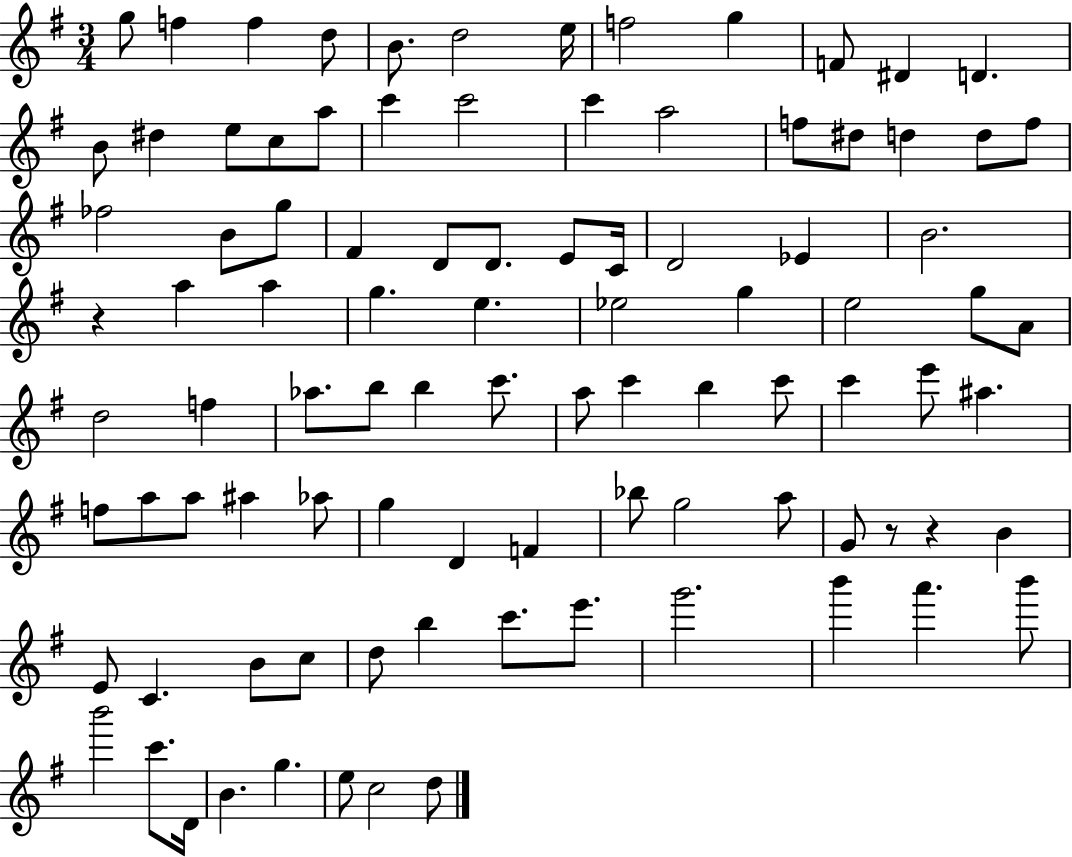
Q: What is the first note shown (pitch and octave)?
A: G5